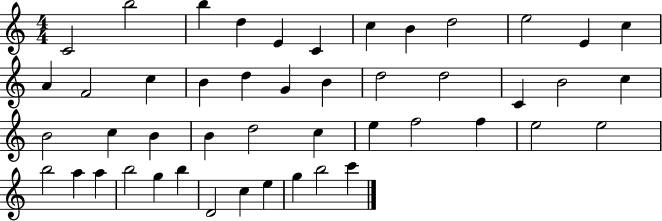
C4/h B5/h B5/q D5/q E4/q C4/q C5/q B4/q D5/h E5/h E4/q C5/q A4/q F4/h C5/q B4/q D5/q G4/q B4/q D5/h D5/h C4/q B4/h C5/q B4/h C5/q B4/q B4/q D5/h C5/q E5/q F5/h F5/q E5/h E5/h B5/h A5/q A5/q B5/h G5/q B5/q D4/h C5/q E5/q G5/q B5/h C6/q